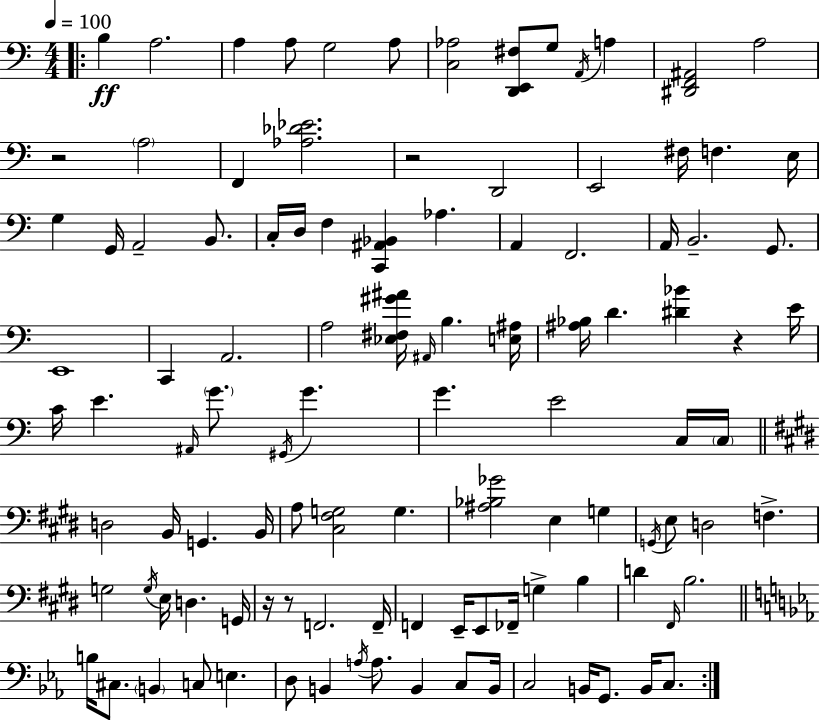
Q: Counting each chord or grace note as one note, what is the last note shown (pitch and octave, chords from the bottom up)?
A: C3